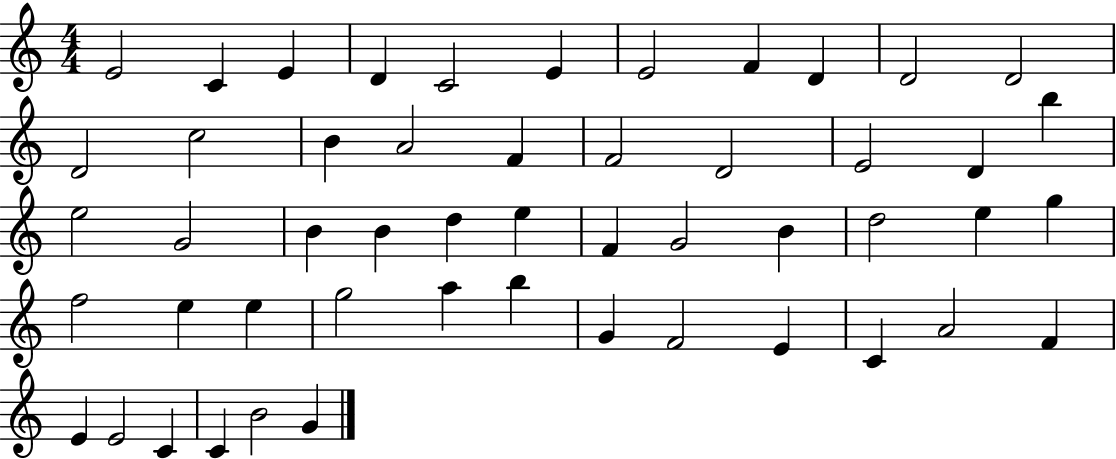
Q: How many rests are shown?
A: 0